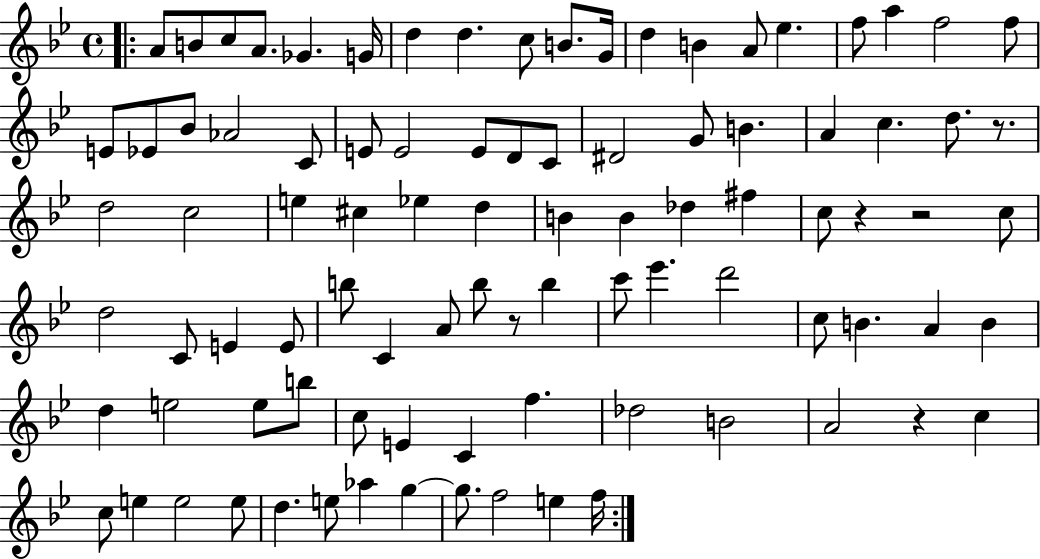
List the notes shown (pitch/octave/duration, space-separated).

A4/e B4/e C5/e A4/e. Gb4/q. G4/s D5/q D5/q. C5/e B4/e. G4/s D5/q B4/q A4/e Eb5/q. F5/e A5/q F5/h F5/e E4/e Eb4/e Bb4/e Ab4/h C4/e E4/e E4/h E4/e D4/e C4/e D#4/h G4/e B4/q. A4/q C5/q. D5/e. R/e. D5/h C5/h E5/q C#5/q Eb5/q D5/q B4/q B4/q Db5/q F#5/q C5/e R/q R/h C5/e D5/h C4/e E4/q E4/e B5/e C4/q A4/e B5/e R/e B5/q C6/e Eb6/q. D6/h C5/e B4/q. A4/q B4/q D5/q E5/h E5/e B5/e C5/e E4/q C4/q F5/q. Db5/h B4/h A4/h R/q C5/q C5/e E5/q E5/h E5/e D5/q. E5/e Ab5/q G5/q G5/e. F5/h E5/q F5/s